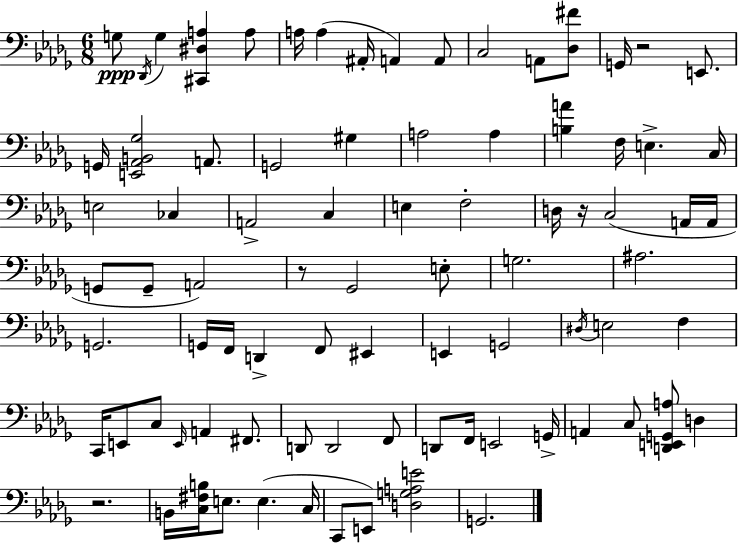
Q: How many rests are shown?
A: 4